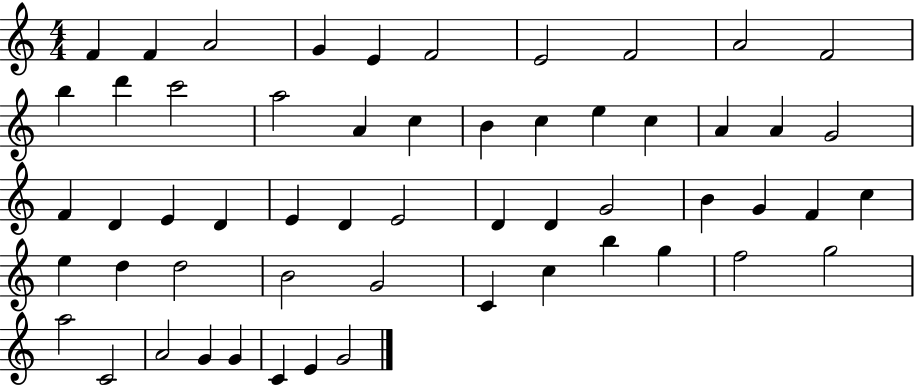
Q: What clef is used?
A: treble